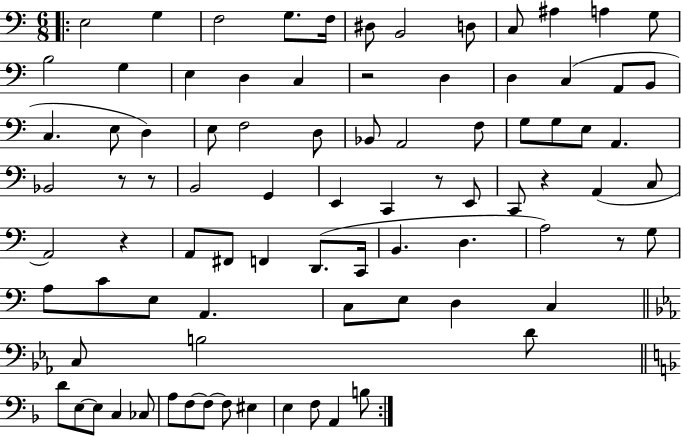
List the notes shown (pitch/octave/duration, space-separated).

E3/h G3/q F3/h G3/e. F3/s D#3/e B2/h D3/e C3/e A#3/q A3/q G3/e B3/h G3/q E3/q D3/q C3/q R/h D3/q D3/q C3/q A2/e B2/e C3/q. E3/e D3/q E3/e F3/h D3/e Bb2/e A2/h F3/e G3/e G3/e E3/e A2/q. Bb2/h R/e R/e B2/h G2/q E2/q C2/q R/e E2/e C2/e R/q A2/q C3/e A2/h R/q A2/e F#2/e F2/q D2/e. C2/s B2/q. D3/q. A3/h R/e G3/e A3/e C4/e E3/e A2/q. C3/e E3/e D3/q C3/q C3/e B3/h D4/e D4/e E3/e E3/e C3/q Cb3/e A3/e F3/e F3/e F3/e E#3/q E3/q F3/e A2/q B3/e